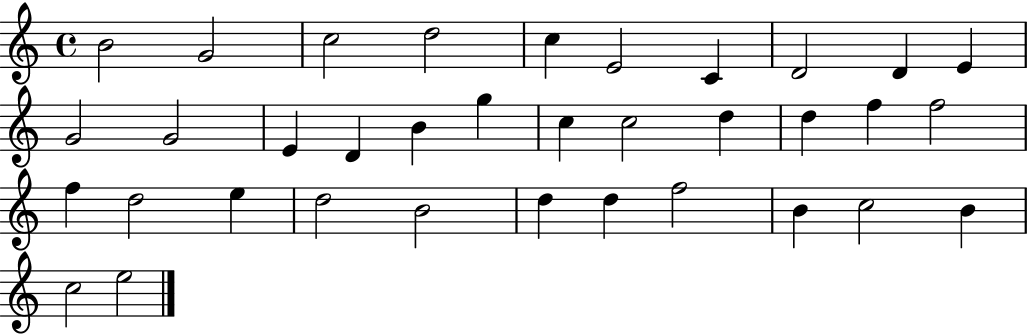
B4/h G4/h C5/h D5/h C5/q E4/h C4/q D4/h D4/q E4/q G4/h G4/h E4/q D4/q B4/q G5/q C5/q C5/h D5/q D5/q F5/q F5/h F5/q D5/h E5/q D5/h B4/h D5/q D5/q F5/h B4/q C5/h B4/q C5/h E5/h